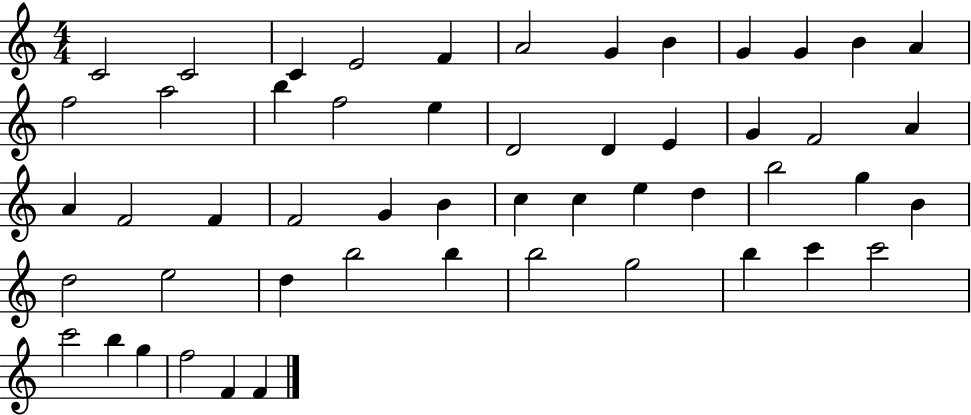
X:1
T:
M:4/4
L:1/8
K:C
C4 C4 | C2 E4 F2 | A4 G2 B2 | G2 G2 B2 A2 |
f4 a4 | b2 f4 e2 | D4 D2 E2 | G2 F4 A2 |
A2 F4 F2 | F4 G2 B2 | c2 c2 e2 d2 | b4 g2 B2 |
d4 e4 | d2 b4 b2 | b4 g4 | b2 c'2 c'4 |
c'4 b2 g2 | f4 F2 F2 |]